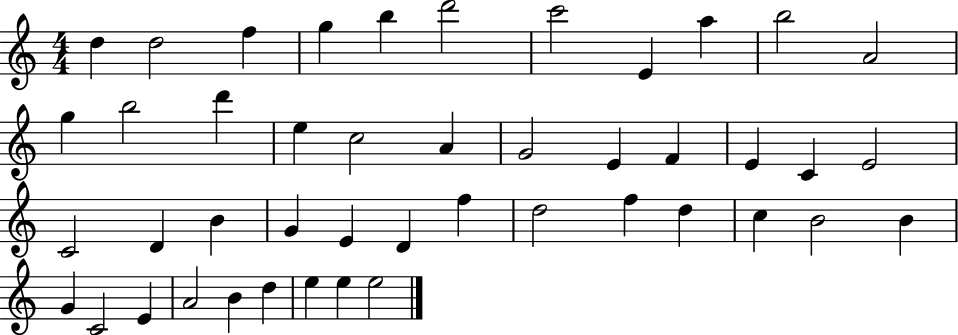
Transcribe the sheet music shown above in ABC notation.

X:1
T:
M:4/4
L:1/8
K:C
d2 d4 f2 | g2 b2 d'4 | c'4 E2 a2 | b4 A4 |
g2 b4 d'2 | e2 c4 A2 | G4 E2 F2 | E2 C2 E4 |
C4 D2 B2 | G2 E2 D2 f2 | d4 f2 d2 | c2 B4 B2 |
G2 C4 E2 | A4 B2 d2 | e2 e2 e4 |]